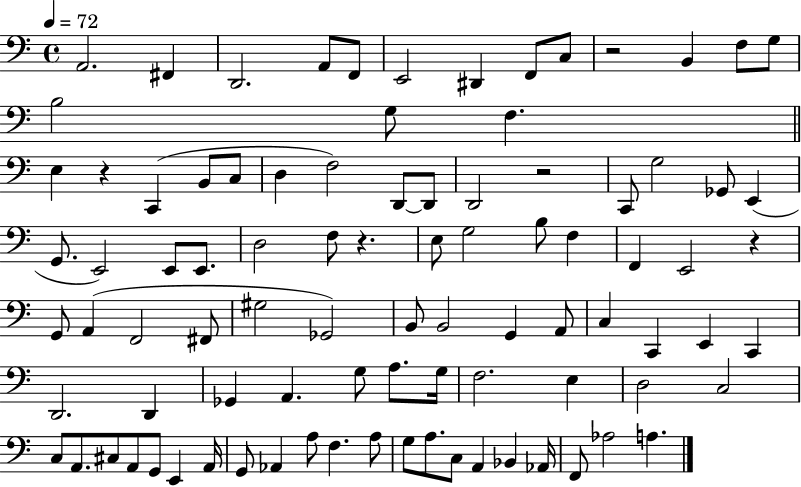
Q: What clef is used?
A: bass